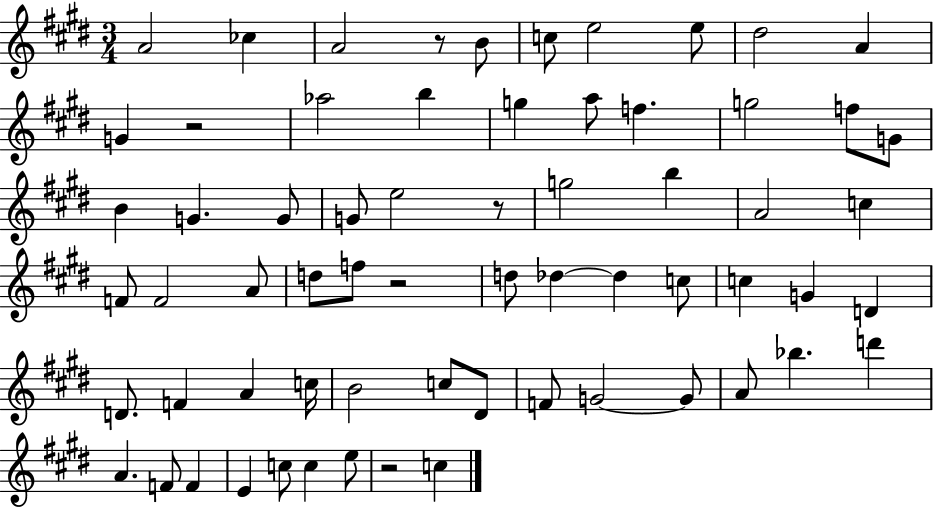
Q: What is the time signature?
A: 3/4